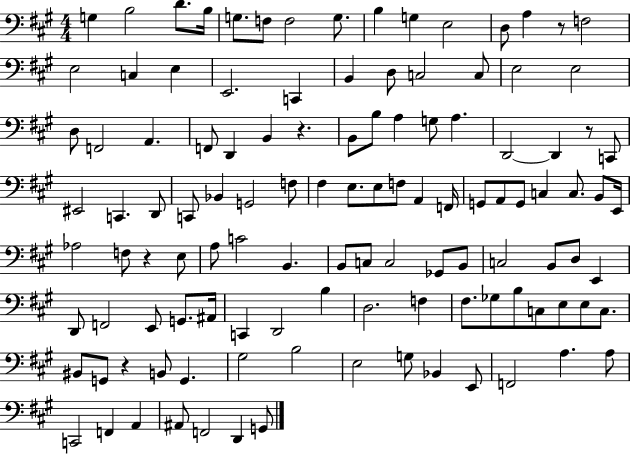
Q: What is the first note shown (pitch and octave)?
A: G3